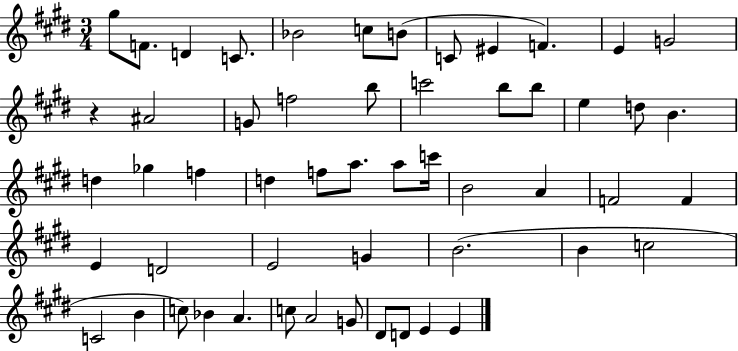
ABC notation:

X:1
T:
M:3/4
L:1/8
K:E
g =F3/2 =D2 =C3/2 | _B4 =c (=B | =C ^E2 =F3) | E2 =G4 |
z2 ^A4 | =G =f4 b | =c'4 b b | e2 =d B3 |
=d2 _g2 =f2 | =d2 =f a3/2 a =c'/2 | B4 A2 | =F4 =F2 |
E2 =D4 | E4 =G2 | (B6 | B2 =c4 |
=C4 B2 | =c) _B2 A3 | =c A4 =G | D =D E2 E2 |]